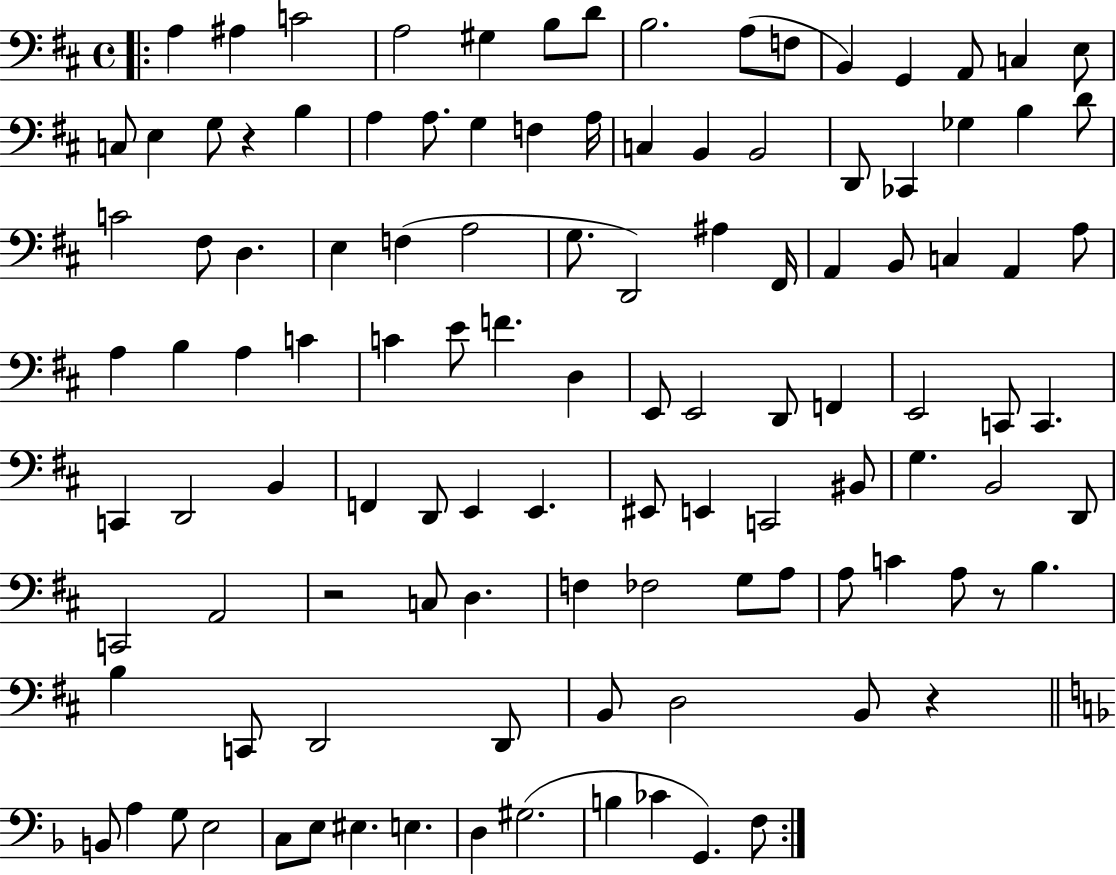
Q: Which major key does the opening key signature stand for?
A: D major